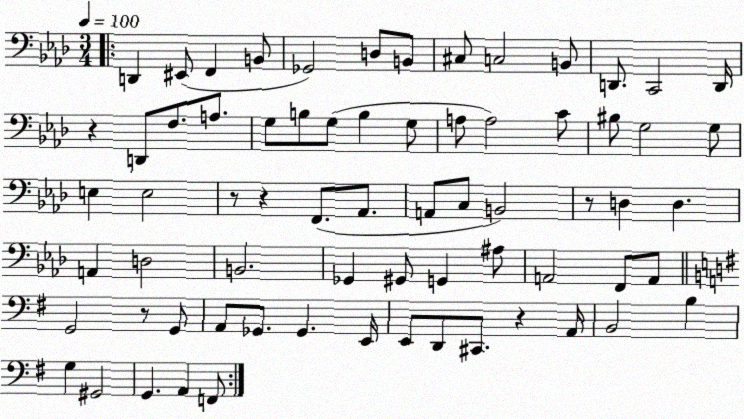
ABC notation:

X:1
T:
M:3/4
L:1/8
Q:1/4=100
K:Ab clef=bass
|: =D,,2 (^E,, F,,2 =B,, | _G,,4) =D, =B,, | ^C, =C,4 =B,, | =D,,3/2 C,,4 =D,,/2 |
z2 =D,, F,3/2 =A,3/2 | G, =B, (G, =B,2 G, | =A, =A,4) C | ^B, G,4 G, |
=E,2 =E,4 | z z2 (F,,3/2 A,,3/2 | =A,, C, =B,,4) | z =D,2 =D,3 |
=A,,2 =D,4 | =B,,6 | _G,,2 ^G,, =G,,2 ^A, | =A,,4 F,, =A,, ||
K:G clef=bass
G,,4 z G,, | A,, _G,,3/2 _G,,3 E,,/2 | E,, D,, ^C,,3/2 z2 A,,/2 | B,,4 B,2 |
G,2 ^G,,4 | G,,3 A,,2 =F,, :|